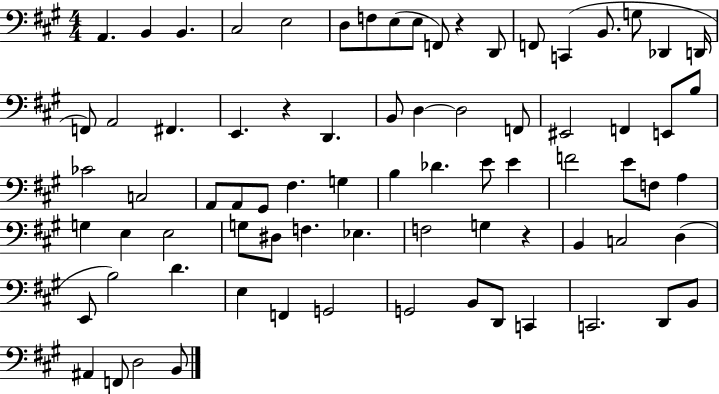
A2/q. B2/q B2/q. C#3/h E3/h D3/e F3/e E3/e E3/e F2/e R/q D2/e F2/e C2/q B2/e. G3/e Db2/q D2/s F2/e A2/h F#2/q. E2/q. R/q D2/q. B2/e D3/q D3/h F2/e E#2/h F2/q E2/e B3/e Cb4/h C3/h A2/e A2/e G#2/e F#3/q. G3/q B3/q Db4/q. E4/e E4/q F4/h E4/e F3/e A3/q G3/q E3/q E3/h G3/e D#3/e F3/q. Eb3/q. F3/h G3/q R/q B2/q C3/h D3/q E2/e B3/h D4/q. E3/q F2/q G2/h G2/h B2/e D2/e C2/q C2/h. D2/e B2/e A#2/q F2/e D3/h B2/e